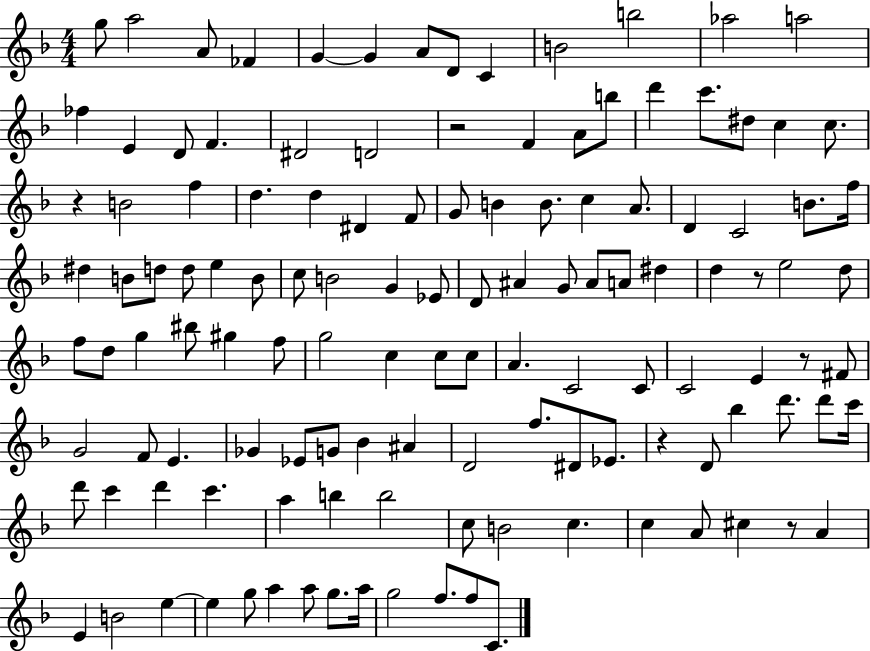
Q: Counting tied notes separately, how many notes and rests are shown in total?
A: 127